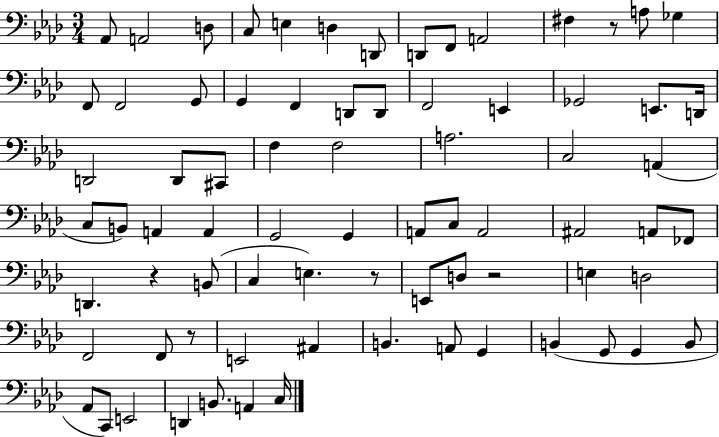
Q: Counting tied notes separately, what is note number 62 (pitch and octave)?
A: G2